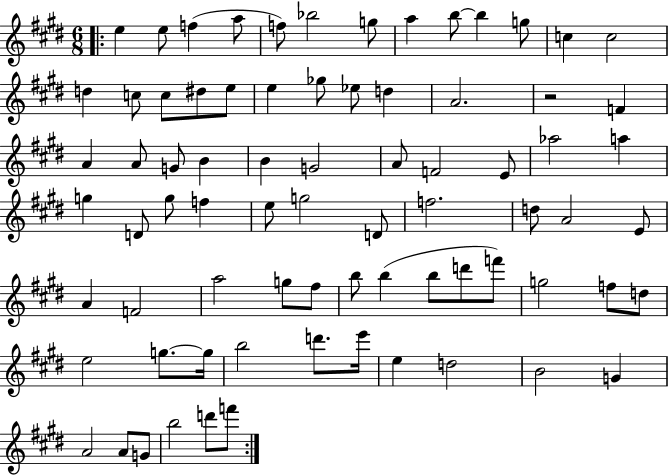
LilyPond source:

{
  \clef treble
  \numericTimeSignature
  \time 6/8
  \key e \major
  \repeat volta 2 { \bar ".|:" e''4 e''8 f''4( a''8 | f''8) bes''2 g''8 | a''4 b''8~ b''4 g''8 | c''4 c''2 | \break d''4 c''8 c''8 dis''8 e''8 | e''4 ges''8 ees''8 d''4 | a'2. | r2 f'4 | \break a'4 a'8 g'8 b'4 | b'4 g'2 | a'8 f'2 e'8 | aes''2 a''4 | \break g''4 d'8 g''8 f''4 | e''8 g''2 d'8 | f''2. | d''8 a'2 e'8 | \break a'4 f'2 | a''2 g''8 fis''8 | b''8 b''4( b''8 d'''8 f'''8) | g''2 f''8 d''8 | \break e''2 g''8.~ g''16 | b''2 d'''8. e'''16 | e''4 d''2 | b'2 g'4 | \break a'2 a'8 g'8 | b''2 d'''8 f'''8 | }
}